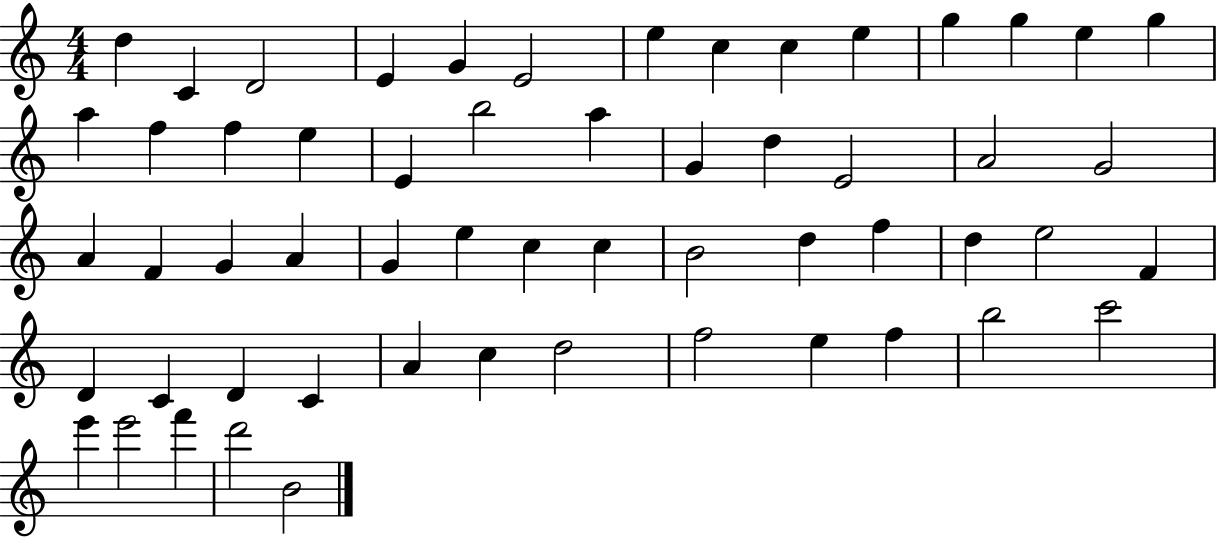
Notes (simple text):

D5/q C4/q D4/h E4/q G4/q E4/h E5/q C5/q C5/q E5/q G5/q G5/q E5/q G5/q A5/q F5/q F5/q E5/q E4/q B5/h A5/q G4/q D5/q E4/h A4/h G4/h A4/q F4/q G4/q A4/q G4/q E5/q C5/q C5/q B4/h D5/q F5/q D5/q E5/h F4/q D4/q C4/q D4/q C4/q A4/q C5/q D5/h F5/h E5/q F5/q B5/h C6/h E6/q E6/h F6/q D6/h B4/h